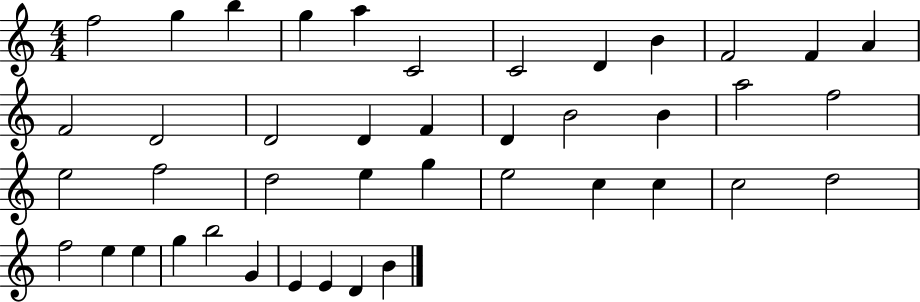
F5/h G5/q B5/q G5/q A5/q C4/h C4/h D4/q B4/q F4/h F4/q A4/q F4/h D4/h D4/h D4/q F4/q D4/q B4/h B4/q A5/h F5/h E5/h F5/h D5/h E5/q G5/q E5/h C5/q C5/q C5/h D5/h F5/h E5/q E5/q G5/q B5/h G4/q E4/q E4/q D4/q B4/q